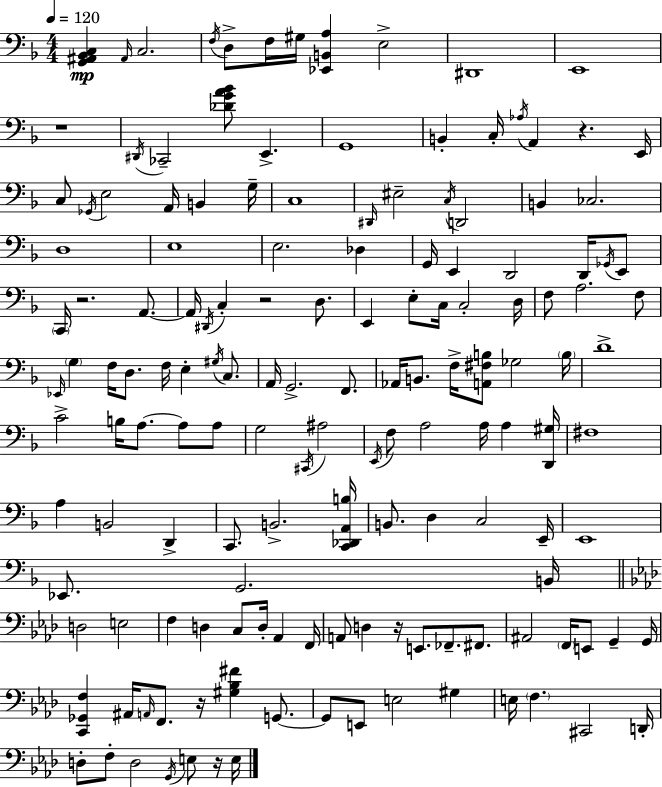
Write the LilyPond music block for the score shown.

{
  \clef bass
  \numericTimeSignature
  \time 4/4
  \key f \major
  \tempo 4 = 120
  <g, ais, bes, c>4\mp \grace { ais,16 } c2. | \acciaccatura { f16 } d8-> f16 gis16 <ees, b, a>4 e2-> | dis,1 | e,1 | \break r1 | \acciaccatura { dis,16 } ces,2-- <des' g' a' bes'>8 e,4.-> | g,1 | b,4-. c16-. \acciaccatura { aes16 } a,4 r4. e,16 | \break c8 \acciaccatura { ges,16 } e2 a,16 b,4 g16-- | c1 | \grace { dis,16 } eis2-- \acciaccatura { c16 } d,2 | b,4 ces2. | \break d1 | e1 | e2. des4 | g,16 e,4 d,2 d,16 \acciaccatura { ges,16 } e,8 | \break \parenthesize c,16 r2. a,8.~ | a,16 \acciaccatura { dis,16 } c4-. r2 d8. | e,4 e8-. c16 c2-. d16 | f8 a2. f8 | \break \grace { ees,16 } \parenthesize g4 f16 d8. f16 e4-. \acciaccatura { gis16 } c8. | a,16 g,2.-> f,8. | aes,16 b,8. f16-> <a, fis b>8 ges2 \parenthesize b16 | d'1-> | \break c'2-> b16 a8.~ a8 a8 | g2 \acciaccatura { cis,16 } ais2 | \acciaccatura { e,16 } f8 a2 a16 a4 <d, gis>16 | fis1 | \break a4 b,2 d,4-> | c,8. b,2.-> <c, des, a, b>16 | b,8. d4 c2 e,16-- | e,1 | \break ees,8. g,2. b,16 | \bar "||" \break \key aes \major d2 e2 | f4 d4 c8 d16-. aes,4 f,16 | a,8 d4 r16 e,8. fes,8.-- fis,8. | ais,2 \parenthesize f,16 e,8 g,4-- g,16 | \break <c, ges, f>4 ais,16 \grace { a,16 } f,8. r16 <gis bes fis'>4 g,8.~ | g,8 e,8 e2 gis4 | e16 \parenthesize f4. cis,2 d,16-. | d8-. f8-. d2 \acciaccatura { g,16 } e8 r16 e16 | \break \bar "|."
}